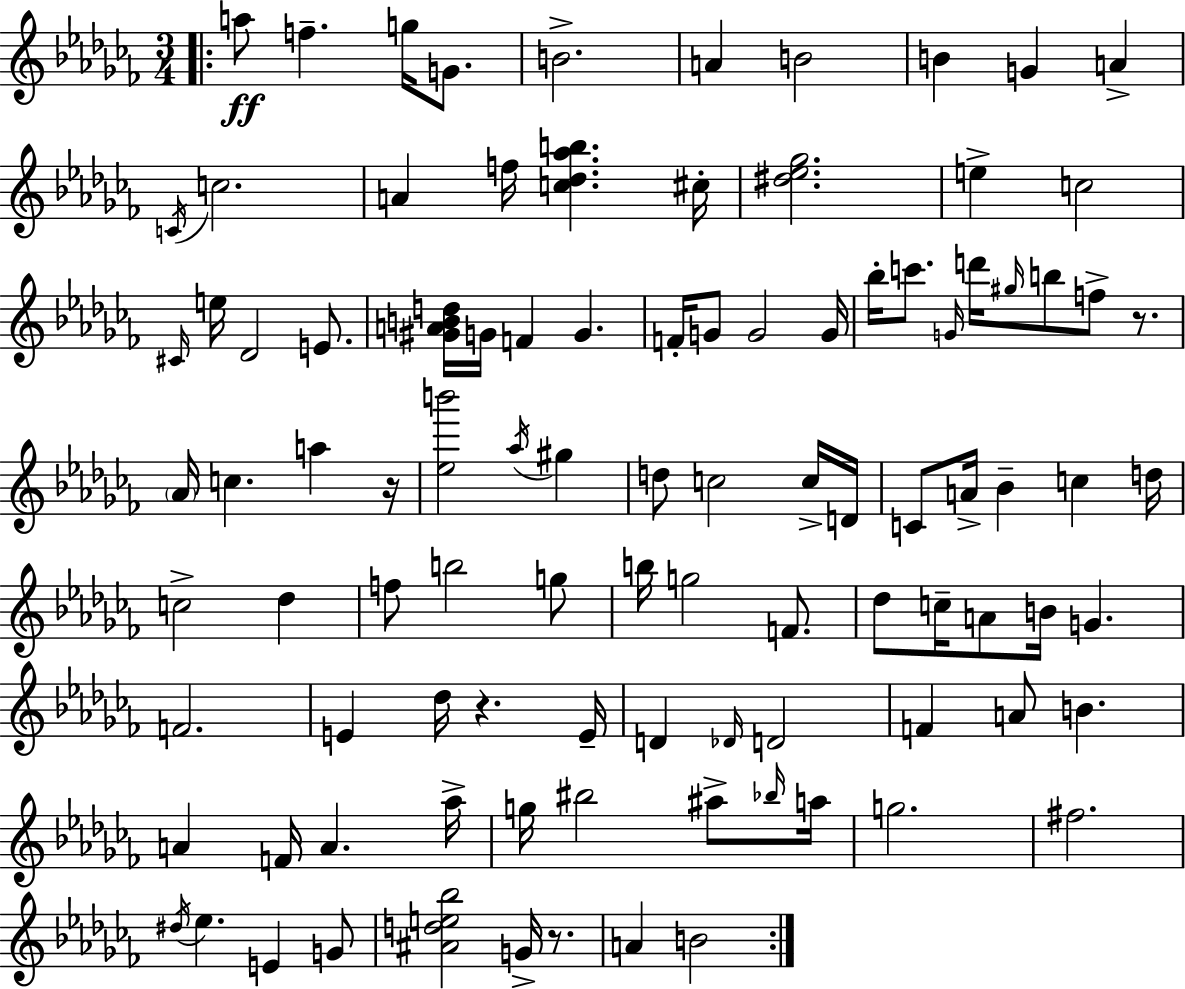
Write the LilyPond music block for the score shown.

{
  \clef treble
  \numericTimeSignature
  \time 3/4
  \key aes \minor
  \repeat volta 2 { \bar ".|:" a''8\ff f''4.-- g''16 g'8. | b'2.-> | a'4 b'2 | b'4 g'4 a'4-> | \break \acciaccatura { c'16 } c''2. | a'4 f''16 <c'' des'' aes'' b''>4. cis''16-. | <dis'' ees'' ges''>2. | e''4-> c''2 | \break \grace { cis'16 } e''16 des'2 e'8. | <gis' a' b' d''>16 g'16 f'4 g'4. | f'16-. g'8 g'2 g'16 | bes''16-. c'''8. \grace { g'16 } d'''16 \grace { gis''16 } b''8 f''8-> r8. | \break \parenthesize aes'16 c''4. a''4 r16 | <ees'' b'''>2 \acciaccatura { aes''16 } gis''4 | d''8 c''2 c''16-> d'16 | c'8 a'16-> bes'4-- c''4 d''16 | \break c''2-> des''4 | f''8 b''2 g''8 | b''16 g''2 f'8. | des''8 c''16-- a'8 b'16 g'4. | \break f'2. | e'4 des''16 r4. e'16-- | d'4 \grace { des'16 } d'2 | f'4 a'8 b'4. | \break a'4 f'16 a'4. aes''16-> | g''16 bis''2 ais''8-> \grace { bes''16 } a''16 | g''2. | fis''2. | \break \acciaccatura { dis''16 } ees''4. e'4 g'8 | <ais' d'' e'' bes''>2 g'16-> r8. | a'4 b'2 | }
}